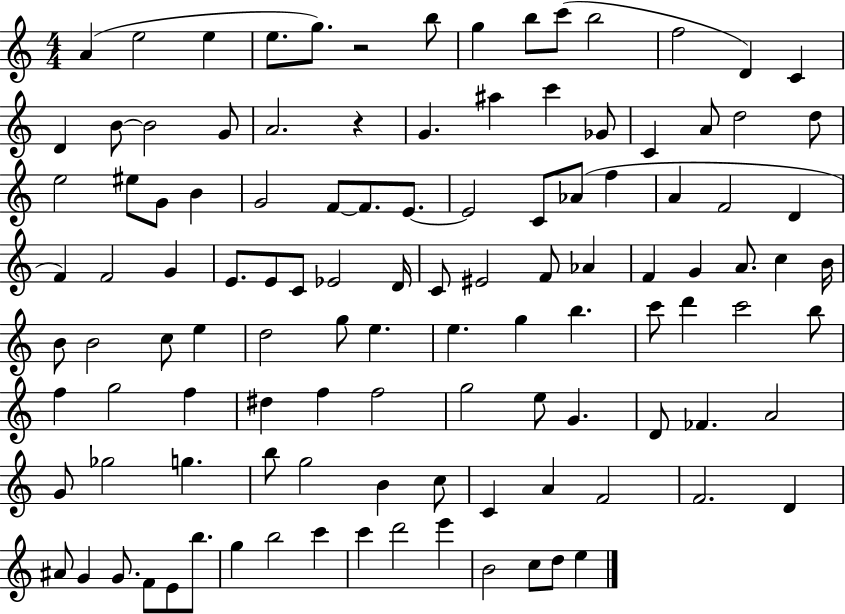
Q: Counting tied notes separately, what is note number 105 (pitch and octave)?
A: C6